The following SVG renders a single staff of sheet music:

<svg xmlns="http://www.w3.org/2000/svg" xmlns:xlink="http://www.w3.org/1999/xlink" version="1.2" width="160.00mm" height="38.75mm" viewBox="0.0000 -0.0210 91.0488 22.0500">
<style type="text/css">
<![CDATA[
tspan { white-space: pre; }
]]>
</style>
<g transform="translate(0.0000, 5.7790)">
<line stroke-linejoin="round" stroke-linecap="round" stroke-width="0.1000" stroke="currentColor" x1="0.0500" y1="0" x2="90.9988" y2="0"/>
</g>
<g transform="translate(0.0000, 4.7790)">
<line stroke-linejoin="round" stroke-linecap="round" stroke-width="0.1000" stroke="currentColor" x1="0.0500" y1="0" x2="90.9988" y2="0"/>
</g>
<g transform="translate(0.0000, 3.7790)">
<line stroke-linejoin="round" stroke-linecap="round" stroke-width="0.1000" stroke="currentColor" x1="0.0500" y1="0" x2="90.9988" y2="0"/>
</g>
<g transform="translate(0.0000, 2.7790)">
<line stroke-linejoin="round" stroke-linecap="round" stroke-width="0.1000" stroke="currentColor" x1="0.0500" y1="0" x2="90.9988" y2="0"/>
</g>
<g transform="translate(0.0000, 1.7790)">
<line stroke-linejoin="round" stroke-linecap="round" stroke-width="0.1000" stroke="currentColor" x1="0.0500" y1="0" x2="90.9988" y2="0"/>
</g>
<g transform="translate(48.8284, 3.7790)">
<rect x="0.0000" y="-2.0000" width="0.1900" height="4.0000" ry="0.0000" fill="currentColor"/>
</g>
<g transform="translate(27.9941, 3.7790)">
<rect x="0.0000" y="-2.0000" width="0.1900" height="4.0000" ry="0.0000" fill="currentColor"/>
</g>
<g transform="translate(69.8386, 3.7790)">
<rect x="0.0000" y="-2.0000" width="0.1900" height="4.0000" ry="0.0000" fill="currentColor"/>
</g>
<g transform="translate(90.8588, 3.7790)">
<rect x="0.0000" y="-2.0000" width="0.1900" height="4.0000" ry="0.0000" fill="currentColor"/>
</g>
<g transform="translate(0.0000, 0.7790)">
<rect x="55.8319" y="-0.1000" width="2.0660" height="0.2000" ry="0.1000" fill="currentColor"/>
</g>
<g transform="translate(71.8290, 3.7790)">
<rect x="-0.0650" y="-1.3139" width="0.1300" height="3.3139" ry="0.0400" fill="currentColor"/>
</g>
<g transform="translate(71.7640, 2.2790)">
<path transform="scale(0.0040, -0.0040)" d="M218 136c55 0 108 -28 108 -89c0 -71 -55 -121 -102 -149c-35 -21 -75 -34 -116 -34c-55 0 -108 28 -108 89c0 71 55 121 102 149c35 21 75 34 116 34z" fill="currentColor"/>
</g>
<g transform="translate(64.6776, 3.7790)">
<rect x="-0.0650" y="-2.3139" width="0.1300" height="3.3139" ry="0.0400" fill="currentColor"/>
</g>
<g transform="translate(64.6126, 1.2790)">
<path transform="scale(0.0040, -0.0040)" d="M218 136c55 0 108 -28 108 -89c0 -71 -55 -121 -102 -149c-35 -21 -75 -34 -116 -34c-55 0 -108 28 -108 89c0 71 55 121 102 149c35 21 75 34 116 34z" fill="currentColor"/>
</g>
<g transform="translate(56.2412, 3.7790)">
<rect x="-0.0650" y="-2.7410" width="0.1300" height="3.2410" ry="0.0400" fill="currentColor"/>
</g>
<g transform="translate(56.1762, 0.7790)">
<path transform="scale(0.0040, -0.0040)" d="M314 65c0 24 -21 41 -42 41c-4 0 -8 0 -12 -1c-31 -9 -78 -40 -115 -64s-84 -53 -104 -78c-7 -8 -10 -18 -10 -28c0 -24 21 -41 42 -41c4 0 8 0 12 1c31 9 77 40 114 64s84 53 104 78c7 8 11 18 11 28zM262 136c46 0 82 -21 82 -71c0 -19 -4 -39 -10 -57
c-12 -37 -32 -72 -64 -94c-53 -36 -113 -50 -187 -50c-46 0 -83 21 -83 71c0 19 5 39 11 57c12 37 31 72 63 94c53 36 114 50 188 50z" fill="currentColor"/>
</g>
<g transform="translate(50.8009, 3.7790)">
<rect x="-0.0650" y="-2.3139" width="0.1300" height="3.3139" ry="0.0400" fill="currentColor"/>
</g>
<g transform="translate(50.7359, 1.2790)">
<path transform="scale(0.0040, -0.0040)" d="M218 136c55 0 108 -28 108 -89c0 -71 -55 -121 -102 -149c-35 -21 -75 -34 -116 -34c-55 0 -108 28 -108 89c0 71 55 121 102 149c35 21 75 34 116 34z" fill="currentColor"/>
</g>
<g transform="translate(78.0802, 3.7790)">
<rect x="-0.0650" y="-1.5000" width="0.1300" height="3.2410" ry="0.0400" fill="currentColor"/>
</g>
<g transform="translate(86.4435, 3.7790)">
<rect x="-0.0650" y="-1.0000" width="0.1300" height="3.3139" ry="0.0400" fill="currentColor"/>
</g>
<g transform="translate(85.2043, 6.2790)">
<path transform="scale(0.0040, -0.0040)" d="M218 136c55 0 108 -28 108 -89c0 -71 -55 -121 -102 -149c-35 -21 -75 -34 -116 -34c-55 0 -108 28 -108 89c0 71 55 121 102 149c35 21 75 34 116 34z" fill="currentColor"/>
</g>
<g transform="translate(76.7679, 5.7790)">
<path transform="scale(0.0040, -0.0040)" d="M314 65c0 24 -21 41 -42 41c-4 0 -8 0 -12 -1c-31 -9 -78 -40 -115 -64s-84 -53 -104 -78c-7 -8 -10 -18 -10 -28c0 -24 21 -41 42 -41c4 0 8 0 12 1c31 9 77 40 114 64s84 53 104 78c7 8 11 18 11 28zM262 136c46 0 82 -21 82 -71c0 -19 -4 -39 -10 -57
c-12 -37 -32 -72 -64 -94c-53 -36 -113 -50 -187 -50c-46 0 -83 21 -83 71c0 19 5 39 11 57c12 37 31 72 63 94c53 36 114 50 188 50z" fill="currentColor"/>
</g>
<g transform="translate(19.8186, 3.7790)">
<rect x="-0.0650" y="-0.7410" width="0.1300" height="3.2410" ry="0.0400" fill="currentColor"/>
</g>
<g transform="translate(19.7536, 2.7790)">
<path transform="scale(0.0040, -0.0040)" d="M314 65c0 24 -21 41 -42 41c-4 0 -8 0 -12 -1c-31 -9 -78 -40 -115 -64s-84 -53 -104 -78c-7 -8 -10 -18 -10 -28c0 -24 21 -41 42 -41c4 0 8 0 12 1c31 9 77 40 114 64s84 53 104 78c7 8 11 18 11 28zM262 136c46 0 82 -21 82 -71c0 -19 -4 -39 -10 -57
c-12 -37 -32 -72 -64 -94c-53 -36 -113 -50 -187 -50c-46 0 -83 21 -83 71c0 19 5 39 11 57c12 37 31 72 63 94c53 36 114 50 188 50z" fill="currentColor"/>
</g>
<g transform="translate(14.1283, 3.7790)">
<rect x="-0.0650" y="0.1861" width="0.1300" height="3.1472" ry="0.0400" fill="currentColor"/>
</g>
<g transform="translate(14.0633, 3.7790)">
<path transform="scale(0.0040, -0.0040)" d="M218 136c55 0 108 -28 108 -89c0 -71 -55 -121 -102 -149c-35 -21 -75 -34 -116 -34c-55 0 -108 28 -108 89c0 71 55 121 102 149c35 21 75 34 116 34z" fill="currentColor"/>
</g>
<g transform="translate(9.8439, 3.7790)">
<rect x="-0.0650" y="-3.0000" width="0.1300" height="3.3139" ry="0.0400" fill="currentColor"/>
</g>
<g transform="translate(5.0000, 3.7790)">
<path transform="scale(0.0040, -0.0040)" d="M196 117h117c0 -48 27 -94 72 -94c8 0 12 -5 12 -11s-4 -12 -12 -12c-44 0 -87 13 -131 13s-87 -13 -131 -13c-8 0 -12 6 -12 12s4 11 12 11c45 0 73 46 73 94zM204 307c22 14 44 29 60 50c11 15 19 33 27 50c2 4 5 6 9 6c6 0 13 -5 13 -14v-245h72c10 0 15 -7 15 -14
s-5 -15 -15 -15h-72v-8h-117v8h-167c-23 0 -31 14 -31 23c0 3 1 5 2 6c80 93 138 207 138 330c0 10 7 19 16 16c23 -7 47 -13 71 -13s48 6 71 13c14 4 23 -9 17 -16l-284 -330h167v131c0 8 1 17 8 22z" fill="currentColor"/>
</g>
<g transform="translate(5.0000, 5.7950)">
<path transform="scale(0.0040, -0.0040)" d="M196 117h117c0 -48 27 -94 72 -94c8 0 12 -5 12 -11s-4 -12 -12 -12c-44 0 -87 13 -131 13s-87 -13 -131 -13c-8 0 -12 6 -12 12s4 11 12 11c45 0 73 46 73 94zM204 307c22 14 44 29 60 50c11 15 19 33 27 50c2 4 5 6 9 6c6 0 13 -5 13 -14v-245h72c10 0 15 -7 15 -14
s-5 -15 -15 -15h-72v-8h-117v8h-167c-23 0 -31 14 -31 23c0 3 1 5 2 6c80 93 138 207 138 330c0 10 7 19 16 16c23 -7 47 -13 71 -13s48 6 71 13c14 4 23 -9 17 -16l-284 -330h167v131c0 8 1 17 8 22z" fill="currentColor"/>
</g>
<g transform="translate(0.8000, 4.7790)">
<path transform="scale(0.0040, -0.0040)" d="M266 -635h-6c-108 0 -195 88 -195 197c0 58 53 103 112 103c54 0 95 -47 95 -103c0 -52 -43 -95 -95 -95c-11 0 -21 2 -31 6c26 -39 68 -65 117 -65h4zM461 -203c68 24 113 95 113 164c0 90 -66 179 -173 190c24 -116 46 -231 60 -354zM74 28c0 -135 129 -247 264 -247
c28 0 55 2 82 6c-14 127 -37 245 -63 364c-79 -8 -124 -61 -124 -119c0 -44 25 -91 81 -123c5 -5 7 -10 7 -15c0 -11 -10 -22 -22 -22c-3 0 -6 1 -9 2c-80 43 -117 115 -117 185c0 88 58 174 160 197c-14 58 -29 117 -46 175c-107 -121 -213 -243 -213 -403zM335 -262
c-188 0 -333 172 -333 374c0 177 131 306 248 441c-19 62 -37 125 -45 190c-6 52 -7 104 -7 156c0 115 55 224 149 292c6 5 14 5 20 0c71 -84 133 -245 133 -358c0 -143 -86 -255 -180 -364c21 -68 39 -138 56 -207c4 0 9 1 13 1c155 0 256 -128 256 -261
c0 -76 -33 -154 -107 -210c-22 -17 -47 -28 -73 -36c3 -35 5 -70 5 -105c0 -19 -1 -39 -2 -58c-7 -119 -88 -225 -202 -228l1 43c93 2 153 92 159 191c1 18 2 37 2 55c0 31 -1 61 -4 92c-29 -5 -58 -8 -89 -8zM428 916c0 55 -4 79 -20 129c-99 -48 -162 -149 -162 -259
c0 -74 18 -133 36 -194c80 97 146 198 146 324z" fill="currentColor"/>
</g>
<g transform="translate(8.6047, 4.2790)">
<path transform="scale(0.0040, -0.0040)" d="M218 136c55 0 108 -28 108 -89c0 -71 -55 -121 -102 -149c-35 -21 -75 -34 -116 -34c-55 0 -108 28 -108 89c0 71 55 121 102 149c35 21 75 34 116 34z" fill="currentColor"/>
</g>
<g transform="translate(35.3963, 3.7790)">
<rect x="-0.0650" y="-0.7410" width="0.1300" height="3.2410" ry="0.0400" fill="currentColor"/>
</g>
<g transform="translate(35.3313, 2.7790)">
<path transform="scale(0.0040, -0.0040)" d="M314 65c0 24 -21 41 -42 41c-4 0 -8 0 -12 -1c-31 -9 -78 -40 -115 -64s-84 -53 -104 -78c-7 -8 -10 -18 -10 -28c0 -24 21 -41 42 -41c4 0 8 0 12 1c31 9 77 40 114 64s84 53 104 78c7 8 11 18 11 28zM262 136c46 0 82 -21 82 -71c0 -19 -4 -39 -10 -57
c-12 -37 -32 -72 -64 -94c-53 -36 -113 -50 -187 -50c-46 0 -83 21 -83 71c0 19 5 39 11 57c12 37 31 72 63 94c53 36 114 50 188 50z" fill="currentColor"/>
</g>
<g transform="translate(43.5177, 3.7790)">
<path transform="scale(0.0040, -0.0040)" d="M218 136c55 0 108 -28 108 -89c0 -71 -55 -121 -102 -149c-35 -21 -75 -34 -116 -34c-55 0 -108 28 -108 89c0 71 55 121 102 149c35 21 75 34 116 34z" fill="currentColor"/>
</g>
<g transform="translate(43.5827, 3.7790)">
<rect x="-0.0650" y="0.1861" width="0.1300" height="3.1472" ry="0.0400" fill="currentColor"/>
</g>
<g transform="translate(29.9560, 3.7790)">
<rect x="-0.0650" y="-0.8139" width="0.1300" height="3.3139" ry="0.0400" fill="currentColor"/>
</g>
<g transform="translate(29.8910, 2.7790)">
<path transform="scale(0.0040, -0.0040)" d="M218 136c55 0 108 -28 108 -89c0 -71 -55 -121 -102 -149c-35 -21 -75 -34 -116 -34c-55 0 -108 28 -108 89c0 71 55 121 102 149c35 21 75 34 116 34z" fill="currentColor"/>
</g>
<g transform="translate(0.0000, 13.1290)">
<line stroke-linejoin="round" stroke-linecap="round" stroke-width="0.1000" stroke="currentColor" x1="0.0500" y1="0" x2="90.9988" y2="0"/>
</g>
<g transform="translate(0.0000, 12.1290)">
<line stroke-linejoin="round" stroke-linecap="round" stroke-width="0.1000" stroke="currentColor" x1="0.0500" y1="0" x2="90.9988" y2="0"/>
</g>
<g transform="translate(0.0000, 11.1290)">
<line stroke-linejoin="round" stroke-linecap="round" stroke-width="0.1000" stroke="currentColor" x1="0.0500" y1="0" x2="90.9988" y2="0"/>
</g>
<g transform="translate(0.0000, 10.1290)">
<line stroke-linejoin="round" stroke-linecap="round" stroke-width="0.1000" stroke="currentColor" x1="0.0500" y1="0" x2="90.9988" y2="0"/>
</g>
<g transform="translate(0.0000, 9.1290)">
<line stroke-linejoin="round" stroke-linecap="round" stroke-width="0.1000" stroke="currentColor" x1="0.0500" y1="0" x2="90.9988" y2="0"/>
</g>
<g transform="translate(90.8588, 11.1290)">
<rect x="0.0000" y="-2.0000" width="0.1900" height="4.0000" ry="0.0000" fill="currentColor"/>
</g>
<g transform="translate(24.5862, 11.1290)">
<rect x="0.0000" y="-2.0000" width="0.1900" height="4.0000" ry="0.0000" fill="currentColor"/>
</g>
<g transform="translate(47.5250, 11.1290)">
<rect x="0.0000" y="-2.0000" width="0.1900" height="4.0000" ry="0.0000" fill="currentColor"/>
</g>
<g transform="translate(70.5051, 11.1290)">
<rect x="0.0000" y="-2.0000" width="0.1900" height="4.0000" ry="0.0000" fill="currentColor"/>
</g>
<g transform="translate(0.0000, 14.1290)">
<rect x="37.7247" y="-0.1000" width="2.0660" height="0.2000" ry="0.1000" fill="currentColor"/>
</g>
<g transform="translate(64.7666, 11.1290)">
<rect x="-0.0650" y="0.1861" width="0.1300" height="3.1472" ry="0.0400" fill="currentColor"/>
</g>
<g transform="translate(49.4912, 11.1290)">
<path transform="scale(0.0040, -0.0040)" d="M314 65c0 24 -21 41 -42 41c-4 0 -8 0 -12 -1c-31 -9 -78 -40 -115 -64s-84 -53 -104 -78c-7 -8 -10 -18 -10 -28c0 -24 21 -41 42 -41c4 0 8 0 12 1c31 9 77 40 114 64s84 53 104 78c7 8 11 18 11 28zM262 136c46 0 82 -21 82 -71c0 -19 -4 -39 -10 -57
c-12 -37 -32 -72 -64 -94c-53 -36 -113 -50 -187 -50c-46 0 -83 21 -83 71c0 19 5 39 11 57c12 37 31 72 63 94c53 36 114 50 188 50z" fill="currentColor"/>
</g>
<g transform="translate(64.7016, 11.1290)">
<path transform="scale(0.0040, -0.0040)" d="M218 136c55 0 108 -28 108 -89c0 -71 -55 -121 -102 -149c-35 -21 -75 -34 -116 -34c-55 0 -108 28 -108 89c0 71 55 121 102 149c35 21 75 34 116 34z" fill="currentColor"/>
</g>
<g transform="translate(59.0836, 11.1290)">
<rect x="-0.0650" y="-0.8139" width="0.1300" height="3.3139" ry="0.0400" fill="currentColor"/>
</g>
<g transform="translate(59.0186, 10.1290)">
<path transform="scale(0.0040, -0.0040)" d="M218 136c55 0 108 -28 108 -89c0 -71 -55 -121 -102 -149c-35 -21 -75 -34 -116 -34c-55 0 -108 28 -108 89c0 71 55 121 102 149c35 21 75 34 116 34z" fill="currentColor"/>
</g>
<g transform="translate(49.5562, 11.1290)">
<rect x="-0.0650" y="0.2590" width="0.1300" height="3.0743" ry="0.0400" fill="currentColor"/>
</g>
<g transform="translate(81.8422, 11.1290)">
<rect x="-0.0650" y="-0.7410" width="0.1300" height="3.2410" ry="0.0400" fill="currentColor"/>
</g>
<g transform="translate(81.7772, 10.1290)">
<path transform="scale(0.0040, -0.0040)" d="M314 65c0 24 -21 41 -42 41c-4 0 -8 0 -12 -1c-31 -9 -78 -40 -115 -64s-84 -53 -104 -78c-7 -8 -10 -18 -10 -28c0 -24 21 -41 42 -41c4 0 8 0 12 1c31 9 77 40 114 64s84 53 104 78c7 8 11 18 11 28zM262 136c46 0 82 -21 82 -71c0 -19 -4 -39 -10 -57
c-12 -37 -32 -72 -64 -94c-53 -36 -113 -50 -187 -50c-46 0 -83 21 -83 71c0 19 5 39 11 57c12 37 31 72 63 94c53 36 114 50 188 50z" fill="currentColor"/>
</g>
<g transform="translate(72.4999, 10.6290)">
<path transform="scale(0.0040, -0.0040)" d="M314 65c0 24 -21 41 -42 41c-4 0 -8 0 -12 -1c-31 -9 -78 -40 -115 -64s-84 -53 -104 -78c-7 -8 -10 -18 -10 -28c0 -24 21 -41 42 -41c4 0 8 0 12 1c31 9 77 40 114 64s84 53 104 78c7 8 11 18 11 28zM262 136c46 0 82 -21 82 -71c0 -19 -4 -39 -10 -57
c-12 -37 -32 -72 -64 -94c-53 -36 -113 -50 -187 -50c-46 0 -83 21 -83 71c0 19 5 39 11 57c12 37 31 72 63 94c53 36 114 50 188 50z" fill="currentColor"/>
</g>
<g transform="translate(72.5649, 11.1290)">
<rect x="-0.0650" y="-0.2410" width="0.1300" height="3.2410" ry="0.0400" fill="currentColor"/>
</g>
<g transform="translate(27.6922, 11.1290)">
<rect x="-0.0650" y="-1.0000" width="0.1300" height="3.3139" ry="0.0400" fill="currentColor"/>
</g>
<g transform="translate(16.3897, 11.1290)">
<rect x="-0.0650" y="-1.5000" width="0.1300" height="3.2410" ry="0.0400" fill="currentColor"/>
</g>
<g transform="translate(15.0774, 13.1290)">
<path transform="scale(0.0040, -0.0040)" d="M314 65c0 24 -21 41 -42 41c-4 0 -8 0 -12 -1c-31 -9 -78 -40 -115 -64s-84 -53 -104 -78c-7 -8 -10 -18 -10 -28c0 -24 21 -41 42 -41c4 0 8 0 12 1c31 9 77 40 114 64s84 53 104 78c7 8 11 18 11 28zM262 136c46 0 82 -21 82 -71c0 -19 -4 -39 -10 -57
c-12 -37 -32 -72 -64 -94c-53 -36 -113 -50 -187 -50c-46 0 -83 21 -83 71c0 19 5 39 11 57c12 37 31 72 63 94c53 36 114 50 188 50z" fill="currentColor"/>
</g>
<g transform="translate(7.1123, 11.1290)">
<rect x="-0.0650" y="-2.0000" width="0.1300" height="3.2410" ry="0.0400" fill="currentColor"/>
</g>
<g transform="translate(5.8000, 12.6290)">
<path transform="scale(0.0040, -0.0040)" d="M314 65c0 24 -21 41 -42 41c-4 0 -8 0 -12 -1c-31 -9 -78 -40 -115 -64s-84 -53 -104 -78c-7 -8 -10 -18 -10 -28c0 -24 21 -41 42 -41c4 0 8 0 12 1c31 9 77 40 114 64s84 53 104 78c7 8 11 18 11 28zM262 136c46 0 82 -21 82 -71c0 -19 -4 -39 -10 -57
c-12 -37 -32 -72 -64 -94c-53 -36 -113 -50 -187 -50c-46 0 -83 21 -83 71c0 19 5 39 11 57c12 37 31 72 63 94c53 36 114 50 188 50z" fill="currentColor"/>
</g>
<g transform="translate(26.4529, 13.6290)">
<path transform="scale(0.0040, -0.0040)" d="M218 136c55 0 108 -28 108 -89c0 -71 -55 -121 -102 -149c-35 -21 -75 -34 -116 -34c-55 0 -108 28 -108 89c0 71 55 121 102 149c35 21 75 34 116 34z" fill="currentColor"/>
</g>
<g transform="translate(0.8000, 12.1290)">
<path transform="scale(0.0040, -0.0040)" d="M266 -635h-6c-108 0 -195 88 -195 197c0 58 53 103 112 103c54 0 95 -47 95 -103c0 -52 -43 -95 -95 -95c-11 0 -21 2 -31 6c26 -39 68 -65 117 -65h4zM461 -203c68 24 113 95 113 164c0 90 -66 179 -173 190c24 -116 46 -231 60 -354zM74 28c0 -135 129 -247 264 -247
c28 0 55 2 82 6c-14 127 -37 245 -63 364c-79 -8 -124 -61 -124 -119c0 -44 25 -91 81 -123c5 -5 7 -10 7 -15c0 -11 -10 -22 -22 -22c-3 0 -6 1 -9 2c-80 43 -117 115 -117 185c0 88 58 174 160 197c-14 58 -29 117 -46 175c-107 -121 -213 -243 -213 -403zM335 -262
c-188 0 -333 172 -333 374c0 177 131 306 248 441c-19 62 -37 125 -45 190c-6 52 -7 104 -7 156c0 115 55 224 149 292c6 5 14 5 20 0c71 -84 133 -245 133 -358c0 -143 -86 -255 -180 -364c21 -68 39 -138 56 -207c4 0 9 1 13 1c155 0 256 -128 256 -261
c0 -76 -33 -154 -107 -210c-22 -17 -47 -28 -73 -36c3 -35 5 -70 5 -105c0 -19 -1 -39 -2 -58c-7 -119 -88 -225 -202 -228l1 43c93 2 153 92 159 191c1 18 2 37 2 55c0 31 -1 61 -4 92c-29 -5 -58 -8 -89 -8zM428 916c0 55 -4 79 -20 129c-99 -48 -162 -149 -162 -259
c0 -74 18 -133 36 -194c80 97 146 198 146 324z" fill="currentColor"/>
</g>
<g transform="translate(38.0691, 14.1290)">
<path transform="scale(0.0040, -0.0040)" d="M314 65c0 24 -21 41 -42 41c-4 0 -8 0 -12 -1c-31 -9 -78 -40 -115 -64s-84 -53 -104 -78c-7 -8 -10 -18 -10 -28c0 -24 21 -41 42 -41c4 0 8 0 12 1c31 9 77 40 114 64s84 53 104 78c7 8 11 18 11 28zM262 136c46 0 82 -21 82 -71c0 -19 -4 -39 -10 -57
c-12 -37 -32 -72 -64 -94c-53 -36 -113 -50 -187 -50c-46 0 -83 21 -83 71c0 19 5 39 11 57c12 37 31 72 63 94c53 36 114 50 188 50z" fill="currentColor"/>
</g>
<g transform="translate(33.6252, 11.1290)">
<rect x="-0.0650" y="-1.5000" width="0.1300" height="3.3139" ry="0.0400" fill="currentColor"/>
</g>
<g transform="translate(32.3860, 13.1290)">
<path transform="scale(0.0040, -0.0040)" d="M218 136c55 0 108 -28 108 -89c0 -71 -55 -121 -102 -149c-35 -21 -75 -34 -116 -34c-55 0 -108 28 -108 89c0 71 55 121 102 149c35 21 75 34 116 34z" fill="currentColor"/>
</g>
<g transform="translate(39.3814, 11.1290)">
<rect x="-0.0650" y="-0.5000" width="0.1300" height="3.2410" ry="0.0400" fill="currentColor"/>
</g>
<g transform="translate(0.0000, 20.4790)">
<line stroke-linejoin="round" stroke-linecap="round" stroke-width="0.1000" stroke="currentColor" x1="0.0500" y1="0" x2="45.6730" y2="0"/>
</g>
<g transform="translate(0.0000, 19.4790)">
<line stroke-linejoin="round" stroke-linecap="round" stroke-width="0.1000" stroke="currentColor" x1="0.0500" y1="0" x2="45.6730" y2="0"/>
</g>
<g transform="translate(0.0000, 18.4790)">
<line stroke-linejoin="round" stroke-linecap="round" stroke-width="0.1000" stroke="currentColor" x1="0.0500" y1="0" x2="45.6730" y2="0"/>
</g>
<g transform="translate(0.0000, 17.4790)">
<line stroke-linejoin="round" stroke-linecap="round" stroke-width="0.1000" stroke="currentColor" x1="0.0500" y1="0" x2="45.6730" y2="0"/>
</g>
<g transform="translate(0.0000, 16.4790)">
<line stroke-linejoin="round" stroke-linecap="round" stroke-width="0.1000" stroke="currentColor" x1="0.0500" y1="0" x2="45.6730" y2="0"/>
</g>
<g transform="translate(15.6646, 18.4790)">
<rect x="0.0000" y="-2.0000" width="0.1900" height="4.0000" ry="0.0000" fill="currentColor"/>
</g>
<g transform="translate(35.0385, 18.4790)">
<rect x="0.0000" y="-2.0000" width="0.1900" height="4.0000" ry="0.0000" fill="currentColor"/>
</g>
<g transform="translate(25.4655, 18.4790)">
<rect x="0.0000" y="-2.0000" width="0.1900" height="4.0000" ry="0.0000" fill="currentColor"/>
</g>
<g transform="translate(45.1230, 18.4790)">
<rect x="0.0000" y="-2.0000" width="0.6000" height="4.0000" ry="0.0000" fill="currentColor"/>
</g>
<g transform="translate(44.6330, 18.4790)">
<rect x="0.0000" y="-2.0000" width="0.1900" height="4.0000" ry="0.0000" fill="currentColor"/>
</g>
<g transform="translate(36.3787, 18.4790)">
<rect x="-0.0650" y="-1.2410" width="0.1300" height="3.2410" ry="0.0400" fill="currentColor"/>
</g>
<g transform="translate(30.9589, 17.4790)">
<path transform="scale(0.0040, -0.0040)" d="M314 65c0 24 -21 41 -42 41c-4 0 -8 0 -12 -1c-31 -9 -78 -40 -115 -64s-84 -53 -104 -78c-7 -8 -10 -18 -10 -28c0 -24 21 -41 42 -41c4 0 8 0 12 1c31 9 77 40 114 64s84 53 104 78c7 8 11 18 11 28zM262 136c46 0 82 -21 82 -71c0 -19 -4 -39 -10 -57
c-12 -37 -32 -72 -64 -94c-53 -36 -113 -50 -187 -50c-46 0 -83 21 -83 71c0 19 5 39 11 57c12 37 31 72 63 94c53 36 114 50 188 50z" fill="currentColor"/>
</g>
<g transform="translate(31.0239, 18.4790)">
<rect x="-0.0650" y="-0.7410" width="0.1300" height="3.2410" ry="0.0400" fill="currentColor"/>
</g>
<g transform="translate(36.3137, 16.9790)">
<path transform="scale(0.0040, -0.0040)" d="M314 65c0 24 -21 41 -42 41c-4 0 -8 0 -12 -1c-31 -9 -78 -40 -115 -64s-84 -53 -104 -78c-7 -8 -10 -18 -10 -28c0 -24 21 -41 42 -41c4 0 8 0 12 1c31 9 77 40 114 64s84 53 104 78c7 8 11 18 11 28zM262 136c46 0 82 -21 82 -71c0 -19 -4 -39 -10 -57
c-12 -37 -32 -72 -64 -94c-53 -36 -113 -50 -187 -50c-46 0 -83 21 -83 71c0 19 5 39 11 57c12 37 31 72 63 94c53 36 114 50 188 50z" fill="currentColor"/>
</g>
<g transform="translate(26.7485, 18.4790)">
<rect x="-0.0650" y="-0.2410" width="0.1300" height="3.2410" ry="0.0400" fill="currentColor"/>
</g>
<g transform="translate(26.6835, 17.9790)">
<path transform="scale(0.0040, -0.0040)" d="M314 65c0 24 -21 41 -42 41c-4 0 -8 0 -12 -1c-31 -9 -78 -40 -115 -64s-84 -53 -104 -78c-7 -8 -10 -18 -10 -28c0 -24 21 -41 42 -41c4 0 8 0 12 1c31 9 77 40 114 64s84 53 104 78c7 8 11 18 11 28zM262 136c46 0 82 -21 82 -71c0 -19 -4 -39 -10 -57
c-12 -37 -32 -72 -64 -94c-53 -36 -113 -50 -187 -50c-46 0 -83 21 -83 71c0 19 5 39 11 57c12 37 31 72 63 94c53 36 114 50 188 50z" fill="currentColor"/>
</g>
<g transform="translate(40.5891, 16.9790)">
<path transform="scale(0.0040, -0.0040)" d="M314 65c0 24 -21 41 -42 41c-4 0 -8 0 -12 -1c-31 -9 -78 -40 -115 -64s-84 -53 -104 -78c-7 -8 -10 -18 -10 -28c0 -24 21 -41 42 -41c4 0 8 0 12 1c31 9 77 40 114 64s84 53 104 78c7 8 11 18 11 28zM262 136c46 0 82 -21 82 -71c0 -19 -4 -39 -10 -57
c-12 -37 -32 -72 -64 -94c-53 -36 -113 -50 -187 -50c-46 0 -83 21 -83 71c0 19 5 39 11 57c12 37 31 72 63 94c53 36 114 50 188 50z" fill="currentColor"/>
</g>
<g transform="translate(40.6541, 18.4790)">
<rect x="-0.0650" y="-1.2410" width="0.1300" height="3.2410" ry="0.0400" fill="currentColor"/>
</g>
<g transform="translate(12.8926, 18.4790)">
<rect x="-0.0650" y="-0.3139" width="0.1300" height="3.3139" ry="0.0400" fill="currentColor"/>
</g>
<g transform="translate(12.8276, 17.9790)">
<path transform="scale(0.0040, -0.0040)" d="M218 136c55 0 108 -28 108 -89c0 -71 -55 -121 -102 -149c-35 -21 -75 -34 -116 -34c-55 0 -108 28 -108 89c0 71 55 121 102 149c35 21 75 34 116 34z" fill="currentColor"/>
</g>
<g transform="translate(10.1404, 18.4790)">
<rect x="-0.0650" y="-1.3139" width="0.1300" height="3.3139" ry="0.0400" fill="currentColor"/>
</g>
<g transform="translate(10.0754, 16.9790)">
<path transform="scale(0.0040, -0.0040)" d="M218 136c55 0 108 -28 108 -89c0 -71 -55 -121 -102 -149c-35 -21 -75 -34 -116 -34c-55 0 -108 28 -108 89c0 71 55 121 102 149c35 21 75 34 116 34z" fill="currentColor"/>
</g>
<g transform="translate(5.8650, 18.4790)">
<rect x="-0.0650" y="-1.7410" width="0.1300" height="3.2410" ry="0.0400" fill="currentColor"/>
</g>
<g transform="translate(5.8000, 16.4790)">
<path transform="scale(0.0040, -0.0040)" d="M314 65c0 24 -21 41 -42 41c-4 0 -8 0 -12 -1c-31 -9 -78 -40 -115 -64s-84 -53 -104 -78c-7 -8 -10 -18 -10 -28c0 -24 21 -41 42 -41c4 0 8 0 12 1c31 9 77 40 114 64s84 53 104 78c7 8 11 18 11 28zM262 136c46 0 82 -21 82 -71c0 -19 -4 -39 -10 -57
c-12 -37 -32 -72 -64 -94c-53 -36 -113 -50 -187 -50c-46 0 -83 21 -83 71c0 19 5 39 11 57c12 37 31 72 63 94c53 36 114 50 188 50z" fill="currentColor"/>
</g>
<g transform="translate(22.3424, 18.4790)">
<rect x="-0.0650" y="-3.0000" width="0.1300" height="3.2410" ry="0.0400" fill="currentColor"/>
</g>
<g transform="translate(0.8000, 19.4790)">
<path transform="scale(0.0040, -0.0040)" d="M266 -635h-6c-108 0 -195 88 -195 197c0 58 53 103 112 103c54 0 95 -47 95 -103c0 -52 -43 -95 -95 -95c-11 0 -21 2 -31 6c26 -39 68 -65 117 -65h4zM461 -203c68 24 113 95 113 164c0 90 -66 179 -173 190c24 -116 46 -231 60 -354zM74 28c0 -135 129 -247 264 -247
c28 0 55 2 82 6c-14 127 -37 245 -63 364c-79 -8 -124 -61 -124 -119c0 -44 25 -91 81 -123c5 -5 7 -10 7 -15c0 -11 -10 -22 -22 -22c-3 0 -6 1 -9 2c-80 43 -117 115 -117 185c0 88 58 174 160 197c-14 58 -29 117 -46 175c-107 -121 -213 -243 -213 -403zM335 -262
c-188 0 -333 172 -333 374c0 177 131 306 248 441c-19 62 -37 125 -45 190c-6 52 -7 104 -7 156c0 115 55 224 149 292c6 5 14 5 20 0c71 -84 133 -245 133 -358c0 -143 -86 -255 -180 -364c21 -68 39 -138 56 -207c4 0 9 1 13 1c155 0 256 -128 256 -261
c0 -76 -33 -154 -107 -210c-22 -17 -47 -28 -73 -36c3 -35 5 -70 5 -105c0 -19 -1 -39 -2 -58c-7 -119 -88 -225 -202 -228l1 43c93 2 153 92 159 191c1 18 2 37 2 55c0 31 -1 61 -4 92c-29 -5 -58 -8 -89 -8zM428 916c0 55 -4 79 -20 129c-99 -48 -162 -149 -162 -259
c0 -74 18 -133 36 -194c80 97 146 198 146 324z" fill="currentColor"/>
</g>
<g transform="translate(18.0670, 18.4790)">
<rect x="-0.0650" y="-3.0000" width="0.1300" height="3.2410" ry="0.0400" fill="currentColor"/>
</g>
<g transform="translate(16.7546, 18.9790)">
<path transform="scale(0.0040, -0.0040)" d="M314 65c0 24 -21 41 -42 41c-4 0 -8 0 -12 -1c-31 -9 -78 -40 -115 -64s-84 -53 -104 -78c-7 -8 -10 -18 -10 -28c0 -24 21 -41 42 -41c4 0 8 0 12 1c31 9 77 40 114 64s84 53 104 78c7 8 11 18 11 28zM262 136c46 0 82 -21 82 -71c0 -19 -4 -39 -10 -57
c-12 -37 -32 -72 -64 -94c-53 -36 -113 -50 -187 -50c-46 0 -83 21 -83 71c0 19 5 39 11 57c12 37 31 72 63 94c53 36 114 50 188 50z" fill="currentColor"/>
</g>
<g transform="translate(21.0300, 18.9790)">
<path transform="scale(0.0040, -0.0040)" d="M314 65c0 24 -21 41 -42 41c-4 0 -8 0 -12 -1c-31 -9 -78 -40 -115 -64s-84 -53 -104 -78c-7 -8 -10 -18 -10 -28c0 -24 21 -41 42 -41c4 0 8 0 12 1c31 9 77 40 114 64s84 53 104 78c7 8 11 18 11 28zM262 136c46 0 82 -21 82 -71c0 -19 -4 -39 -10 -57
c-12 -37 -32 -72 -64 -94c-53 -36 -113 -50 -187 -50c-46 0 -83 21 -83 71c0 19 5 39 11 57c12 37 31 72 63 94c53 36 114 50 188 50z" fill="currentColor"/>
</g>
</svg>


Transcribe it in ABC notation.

X:1
T:
M:4/4
L:1/8
K:C
A2 B2 d4 | d2 d4 B2 | g2 a4 g2 | e2 E4 D2 |
F4 E4 | D2 E2 C4 | B4 d2 B2 | c4 d4 |
f4 e2 c2 | A4 A4 | c4 d4 | e4 e4 |]